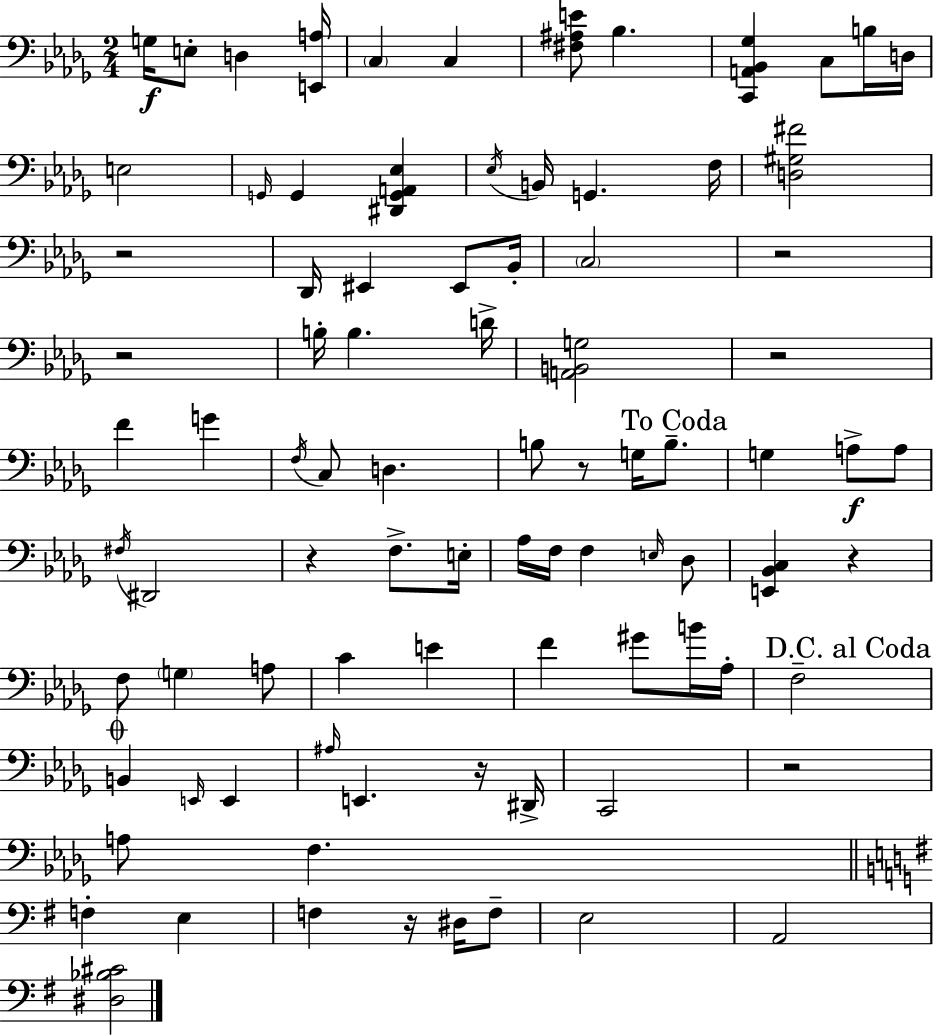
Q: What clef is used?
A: bass